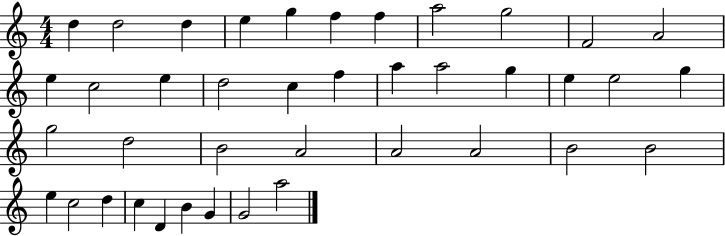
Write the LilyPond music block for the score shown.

{
  \clef treble
  \numericTimeSignature
  \time 4/4
  \key c \major
  d''4 d''2 d''4 | e''4 g''4 f''4 f''4 | a''2 g''2 | f'2 a'2 | \break e''4 c''2 e''4 | d''2 c''4 f''4 | a''4 a''2 g''4 | e''4 e''2 g''4 | \break g''2 d''2 | b'2 a'2 | a'2 a'2 | b'2 b'2 | \break e''4 c''2 d''4 | c''4 d'4 b'4 g'4 | g'2 a''2 | \bar "|."
}